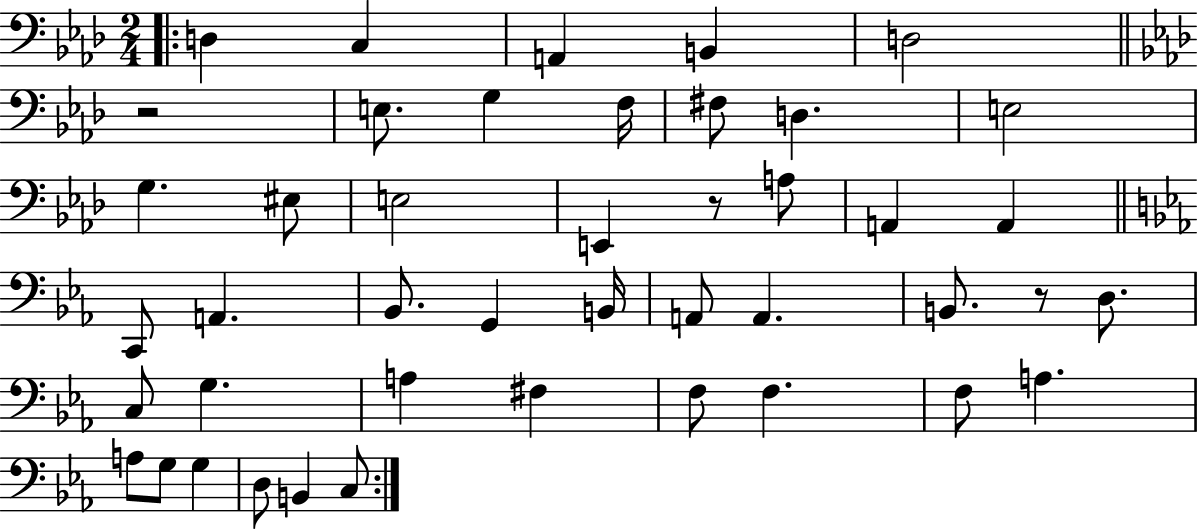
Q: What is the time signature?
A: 2/4